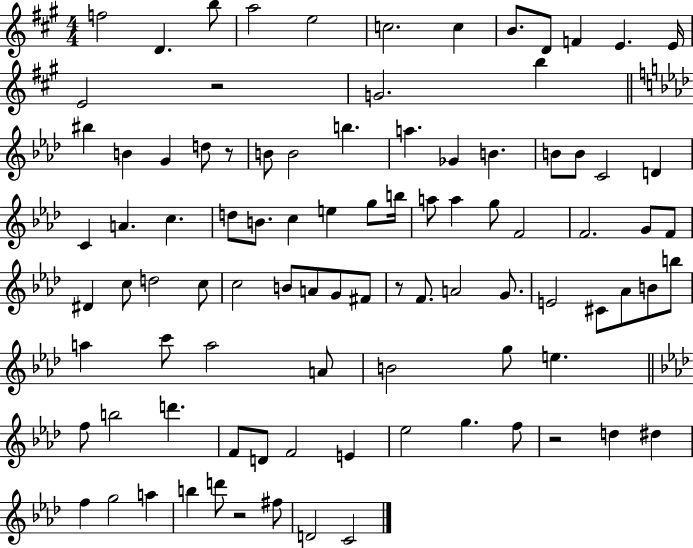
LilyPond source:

{
  \clef treble
  \numericTimeSignature
  \time 4/4
  \key a \major
  f''2 d'4. b''8 | a''2 e''2 | c''2. c''4 | b'8. d'8 f'4 e'4. e'16 | \break e'2 r2 | g'2. b''4 | \bar "||" \break \key f \minor bis''4 b'4 g'4 d''8 r8 | b'8 b'2 b''4. | a''4. ges'4 b'4. | b'8 b'8 c'2 d'4 | \break c'4 a'4. c''4. | d''8 b'8. c''4 e''4 g''8 b''16 | a''8 a''4 g''8 f'2 | f'2. g'8 f'8 | \break dis'4 c''8 d''2 c''8 | c''2 b'8 a'8 g'8 fis'8 | r8 f'8. a'2 g'8. | e'2 cis'8 aes'8 b'8 b''8 | \break a''4 c'''8 a''2 a'8 | b'2 g''8 e''4. | \bar "||" \break \key aes \major f''8 b''2 d'''4. | f'8 d'8 f'2 e'4 | ees''2 g''4. f''8 | r2 d''4 dis''4 | \break f''4 g''2 a''4 | b''4 d'''8 r2 fis''8 | d'2 c'2 | \bar "|."
}